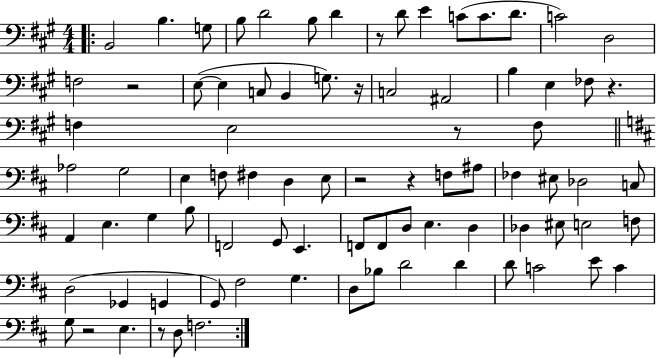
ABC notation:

X:1
T:
M:4/4
L:1/8
K:A clef=bass
|: B,,4 B,3 =G, | B, D4 B, D2 | z D E2 (=C =C3/2 D3/2 | =C4) D,4 |
=F,4 z4 | (E,- E,2 =C, B,,2 =G,3/2) z/2 | =C,4 ^A,,4 | B,2 E,2 _F, z3 |
=F,2 E,4 z =F, ||
K:D clef=bass
_A,4 G,4 | E,2 =F, ^F,2 D,2 E, | z4 z2 =F, ^A, | _F,2 ^E, _D,4 =C, |
A,,2 E,3 G,2 B, | =F,,4 G,, E,,3 | =F,, =F,, D, E,3 D,2 | _D,2 ^E, =E,4 =F, |
(D,4 _G,,2 =G,,2 | G,,) F,4 G,3 | D, _B, D4 D2 | D =C4 E =C2 |
G, z4 E,3 | z D, =F,6 :|